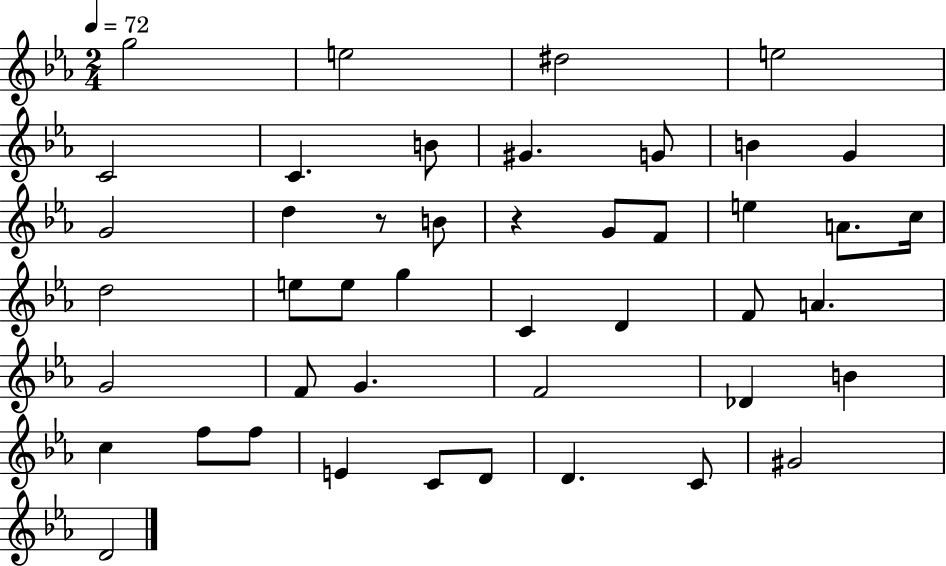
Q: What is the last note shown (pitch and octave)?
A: D4